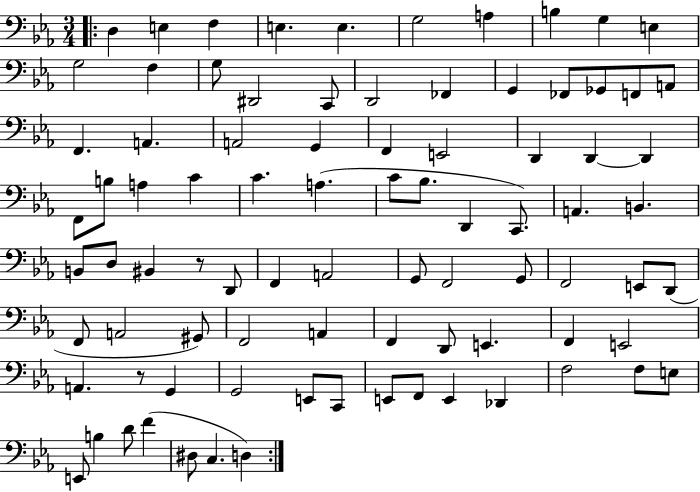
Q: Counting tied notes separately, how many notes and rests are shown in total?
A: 86